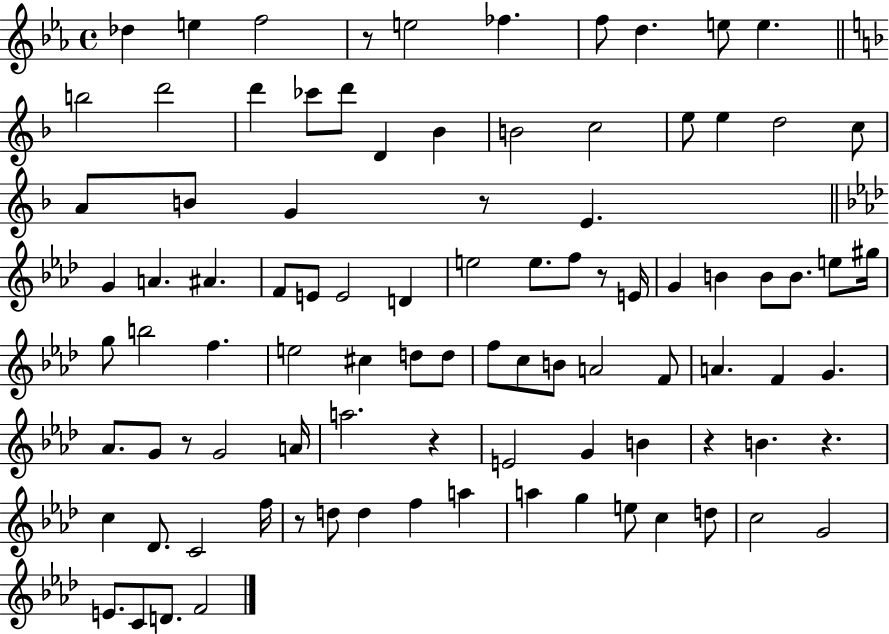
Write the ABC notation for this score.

X:1
T:
M:C
L:1/8
K:Eb
_d2 =e2 f4 | z =e4 _f3 | f d3 =e =e3 ||
K:Dm
=b4 d'4 | d'2 _c' d' D2 B2 | =B4 c4 | e e2 d4 c |
A =B G2 z E3 ||
K:Fm
G2 =A3 ^A3 | F =E =E4 =D2 | =e4 =e3/2 f z =E/2 | G2 =B2 =B =B3/2 =e ^g/2 |
g =b4 f3 | =e4 ^c2 =d =d | f c =B =A4 F | =A3 F2 G3 |
A3/2 G z G4 =A/2 | =a6 z2 | =E4 G2 =B2 | z2 =B3 z3 |
c2 D3/2 C4 f/2 | z =d =d2 f2 =a2 | =a2 g2 =e c2 =d | c4 G4 |
=E3/2 C =D3/2 F4 |]